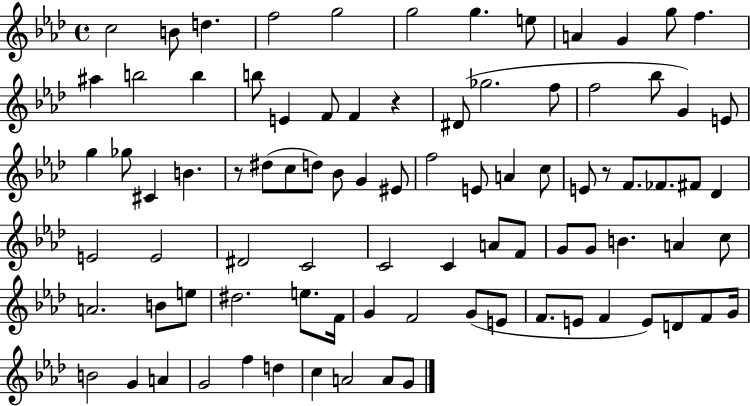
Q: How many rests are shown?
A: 3